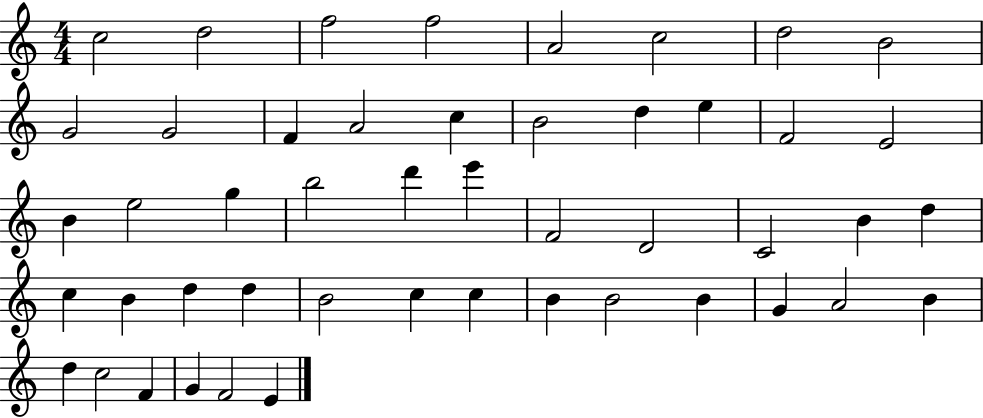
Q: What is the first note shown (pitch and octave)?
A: C5